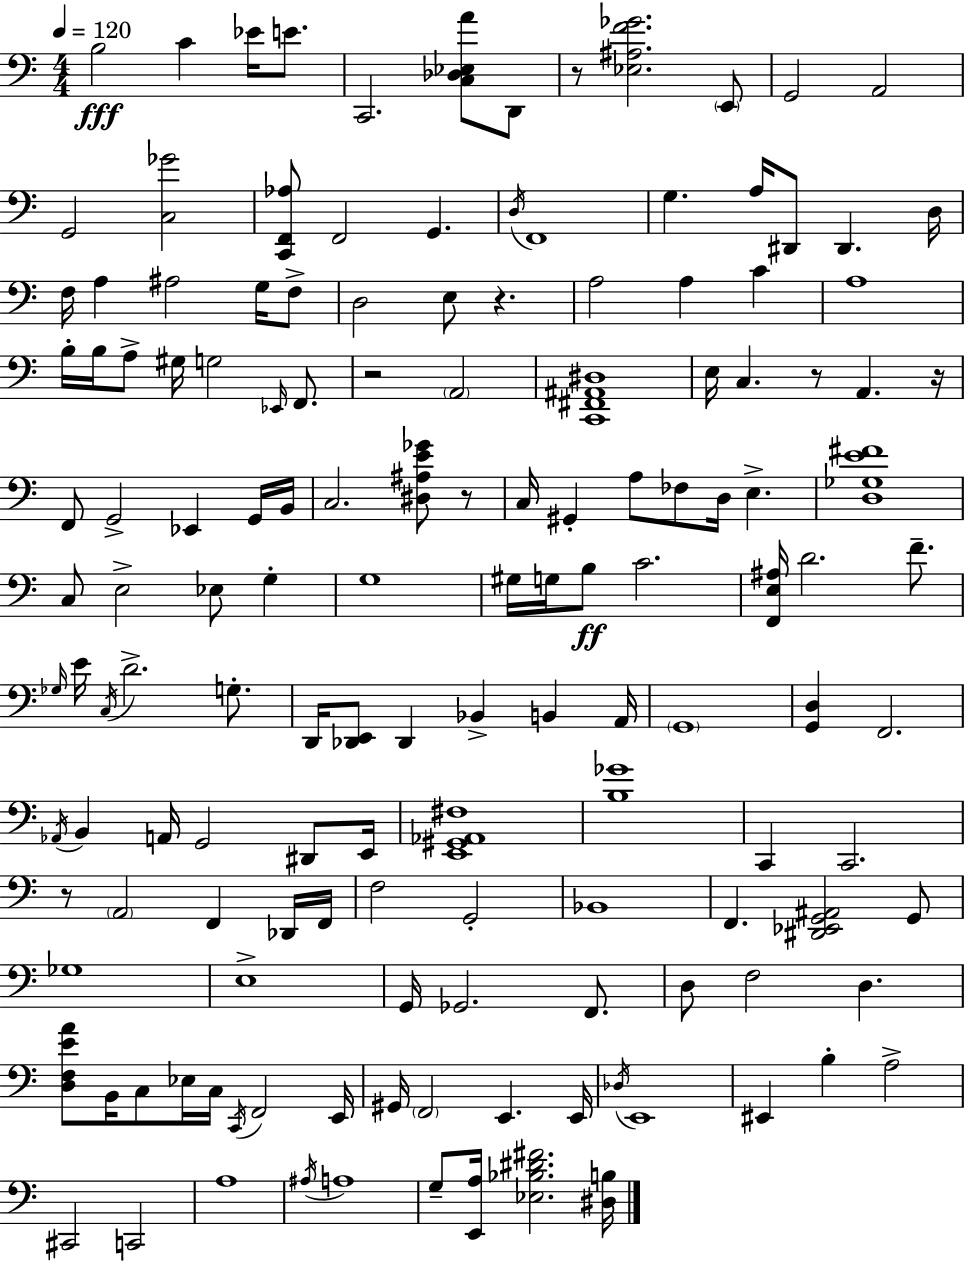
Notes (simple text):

B3/h C4/q Eb4/s E4/e. C2/h. [C3,Db3,Eb3,A4]/e D2/e R/e [Eb3,A#3,F4,Gb4]/h. E2/e G2/h A2/h G2/h [C3,Gb4]/h [C2,F2,Ab3]/e F2/h G2/q. {D3/s} F2/w G3/q. A3/s D#2/e D#2/q. D3/s F3/s A3/q A#3/h G3/s F3/e D3/h E3/e R/q. A3/h A3/q C4/q A3/w B3/s B3/s A3/e G#3/s G3/h {Eb2/s} F2/e. R/h A2/h [C2,F#2,A#2,D#3]/w E3/s C3/q. R/e A2/q. R/s F2/e G2/h Eb2/q G2/s B2/s C3/h. [D#3,A#3,E4,Gb4]/e R/e C3/s G#2/q A3/e Fb3/e D3/s E3/q. [D3,Gb3,E4,F#4]/w C3/e E3/h Eb3/e G3/q G3/w G#3/s G3/s B3/e C4/h. [F2,E3,A#3]/s D4/h. F4/e. {Gb3/s} E4/s {C3/s} D4/h. G3/e. D2/s [Db2,E2]/e Db2/q Bb2/q B2/q A2/s G2/w [G2,D3]/q F2/h. {Ab2/s} B2/q A2/s G2/h D#2/e E2/s [E2,G#2,Ab2,F#3]/w [B3,Gb4]/w C2/q C2/h. R/e A2/h F2/q Db2/s F2/s F3/h G2/h Bb2/w F2/q. [D#2,Eb2,G2,A#2]/h G2/e Gb3/w E3/w G2/s Gb2/h. F2/e. D3/e F3/h D3/q. [D3,F3,E4,A4]/e B2/s C3/e Eb3/s C3/s {C2/s} F2/h E2/s G#2/s F2/h E2/q. E2/s {Db3/s} E2/w E#2/q B3/q A3/h C#2/h C2/h A3/w {A#3/s} A3/w G3/e [E2,A3]/s [Eb3,Bb3,D#4,F#4]/h. [D#3,B3]/s